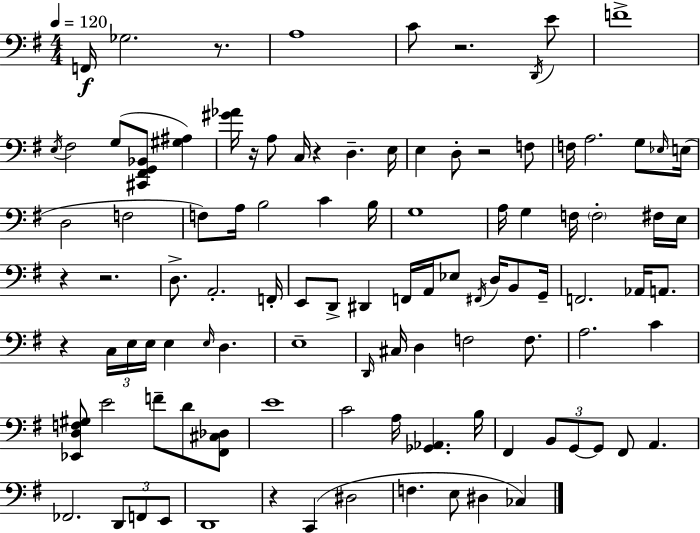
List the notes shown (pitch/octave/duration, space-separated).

F2/s Gb3/h. R/e. A3/w C4/e R/h. {D2/s} E4/e F4/w {E3/s} F#3/h G3/e [C#2,F#2,G2,Bb2]/e [G#3,A#3]/q [G#4,Ab4]/s R/s A3/e C3/s R/q D3/q. E3/s E3/q D3/e R/h F3/e F3/s A3/h. G3/e {Eb3/s} E3/s D3/h F3/h F3/e A3/s B3/h C4/q B3/s G3/w A3/s G3/q F3/s F3/h F#3/s E3/s R/q R/h. D3/e. A2/h. F2/s E2/e D2/e D#2/q F2/s A2/s Eb3/e {F#2/s} D3/s B2/e G2/s F2/h. Ab2/s A2/e. R/q 3(C3/s E3/s E3/s) E3/q {E3/s} D3/q. E3/w {D2/s} C#3/s D3/q F3/h F3/e. A3/h. C4/q [Eb2,D3,F3,G#3]/e E4/h F4/e D4/e [F#2,C#3,Db3]/e E4/w C4/h A3/s [Gb2,Ab2]/q. B3/s F#2/q 3(B2/e G2/e G2/e) F#2/e A2/q. Fb2/h. 3(D2/e F2/e E2/e) D2/w R/q C2/q D#3/h F3/q. E3/e D#3/q Cb3/q